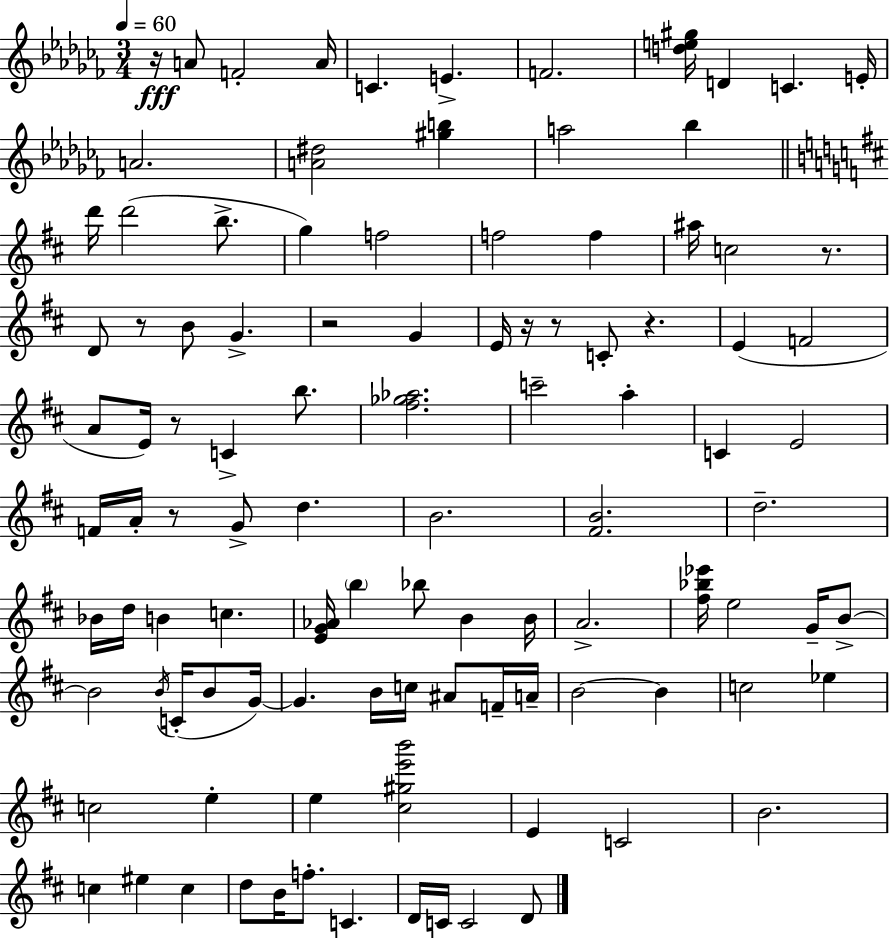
R/s A4/e F4/h A4/s C4/q. E4/q. F4/h. [D5,E5,G#5]/s D4/q C4/q. E4/s A4/h. [A4,D#5]/h [G#5,B5]/q A5/h Bb5/q D6/s D6/h B5/e. G5/q F5/h F5/h F5/q A#5/s C5/h R/e. D4/e R/e B4/e G4/q. R/h G4/q E4/s R/s R/e C4/e R/q. E4/q F4/h A4/e E4/s R/e C4/q B5/e. [F#5,Gb5,Ab5]/h. C6/h A5/q C4/q E4/h F4/s A4/s R/e G4/e D5/q. B4/h. [F#4,B4]/h. D5/h. Bb4/s D5/s B4/q C5/q. [E4,G4,Ab4]/s B5/q Bb5/e B4/q B4/s A4/h. [F#5,Bb5,Eb6]/s E5/h G4/s B4/e B4/h {B4/s} C4/s B4/e G4/s G4/q. B4/s C5/s A#4/e F4/s A4/s B4/h B4/q C5/h Eb5/q C5/h E5/q E5/q [C#5,G#5,E6,B6]/h E4/q C4/h B4/h. C5/q E#5/q C5/q D5/e B4/s F5/e. C4/q. D4/s C4/s C4/h D4/e